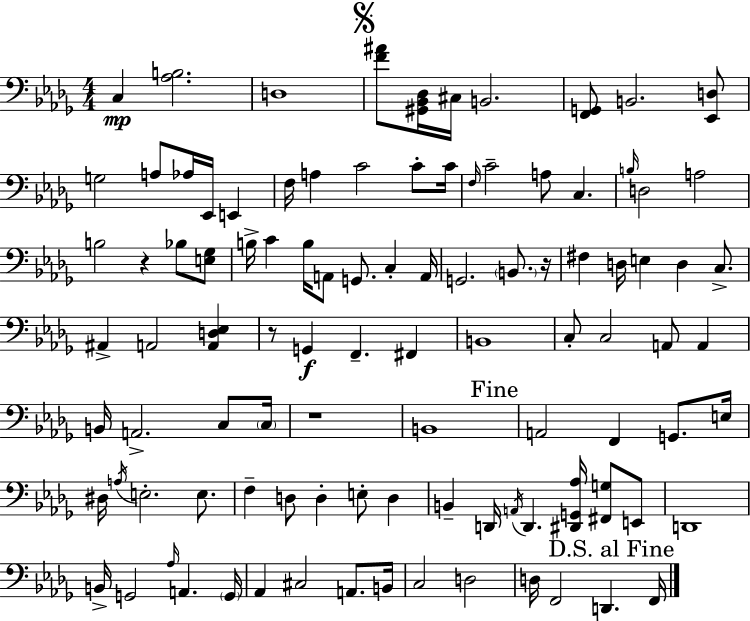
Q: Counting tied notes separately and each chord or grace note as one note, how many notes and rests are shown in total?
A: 100